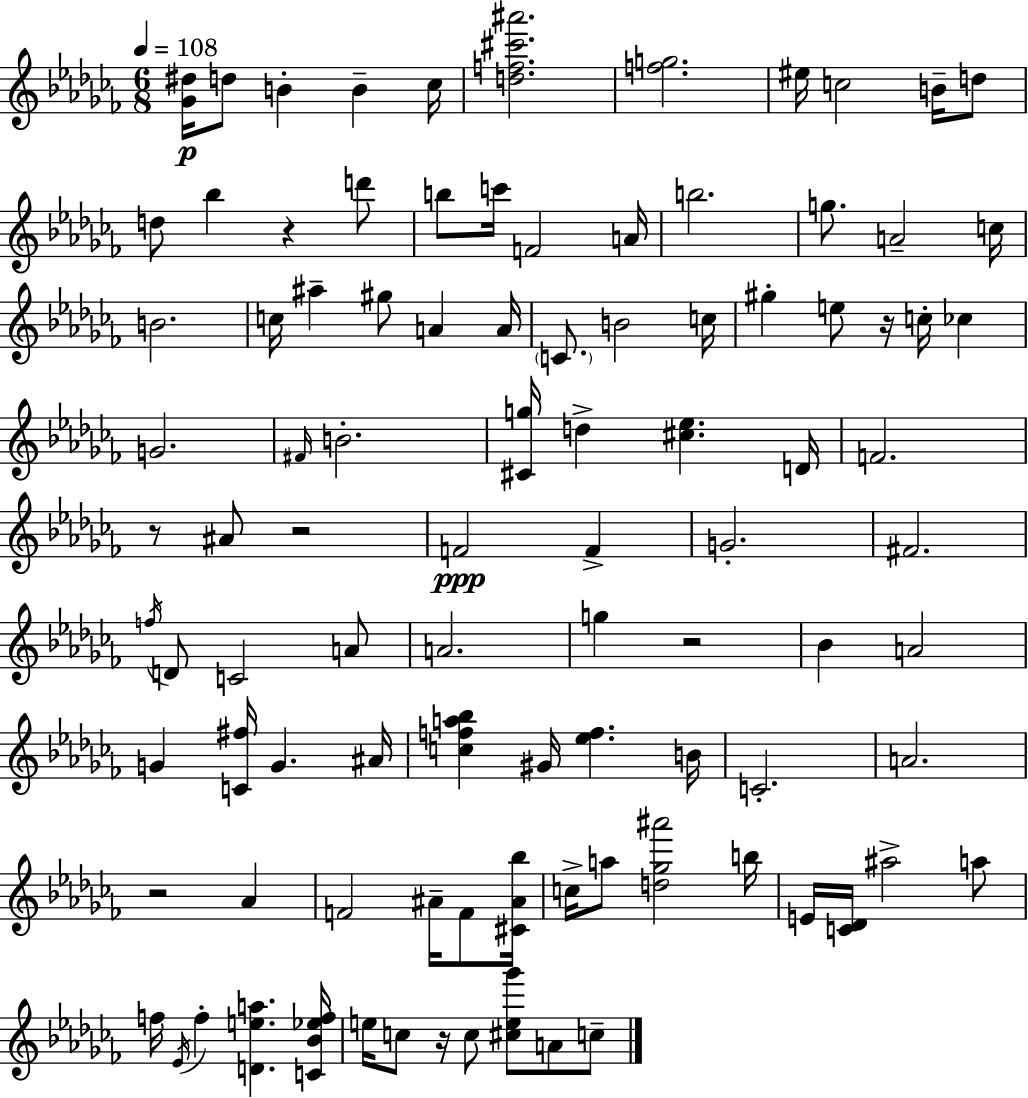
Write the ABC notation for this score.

X:1
T:
M:6/8
L:1/8
Q:1/4=108
K:Abm
!p![G^d]/2 =d .=B2 !tenuto!=B2 c/2 | [=d=f^c'^a']6 | [=f=g]6 | ^e/2 =c4 !tenuto!=B/2 =d |
=d b2 z2 =d' | =b =c'/2 =F4 =A/2 | =b6 | =g3/2 !tenuto!=A4 =c/2 |
=B6 | =c/2 !tenuto!^a2 ^g =A2 =A/2 | =C3/2 =B4 =c/2 | .^g2 =e z/2 .=c/2 _c2 |
=G6 | {^F/2} .=B6 | [^C=g]/2 !accent!=d2 [^ce]3 =D/2 | =F6 |
z ^A z4 | !ppp!=F4 !accent!=F2 | .=G6 | ^F6 |
{/=f/2} =D =C4 =A | =A6 | =g2 z4 | B2 =A4 |
=G2 [=C^f]/2 =G3 ^A/2 | [=c=f=ab]2 ^G/2 [e=f]3 =B/2 | .=C6 | =A6 |
z4 A2 | =F4 !tenuto!^A/2 =F [^C^Ab]/2 | !accent!=c/2 =a [=dg^a']4 =b/2 | =E/2 [=CD]/2 !accent!^a4 =a |
=f/2 {/E/2} .=f2 [=D=e=a]3 [=CB_e=f]/2 | =e/2 =c z/2 =c [^c=eg'] =A !tenuto!=c |]